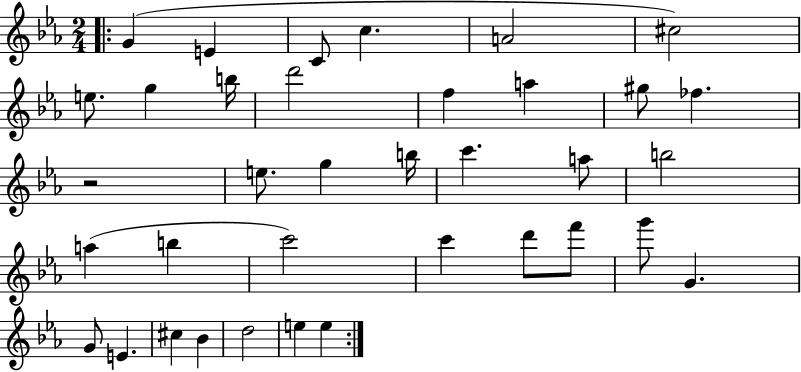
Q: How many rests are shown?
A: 1